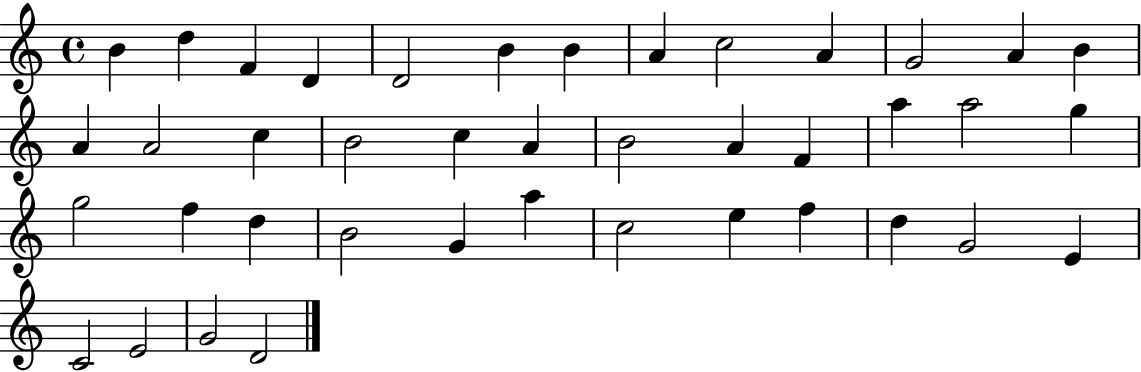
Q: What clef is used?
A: treble